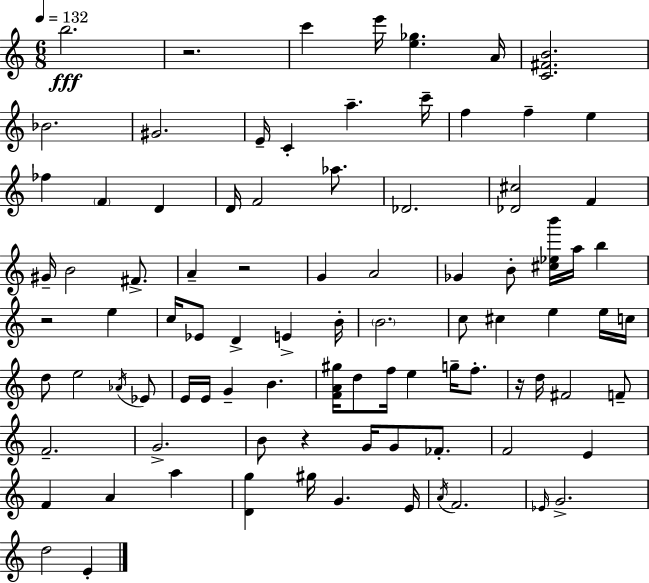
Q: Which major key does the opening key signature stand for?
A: C major